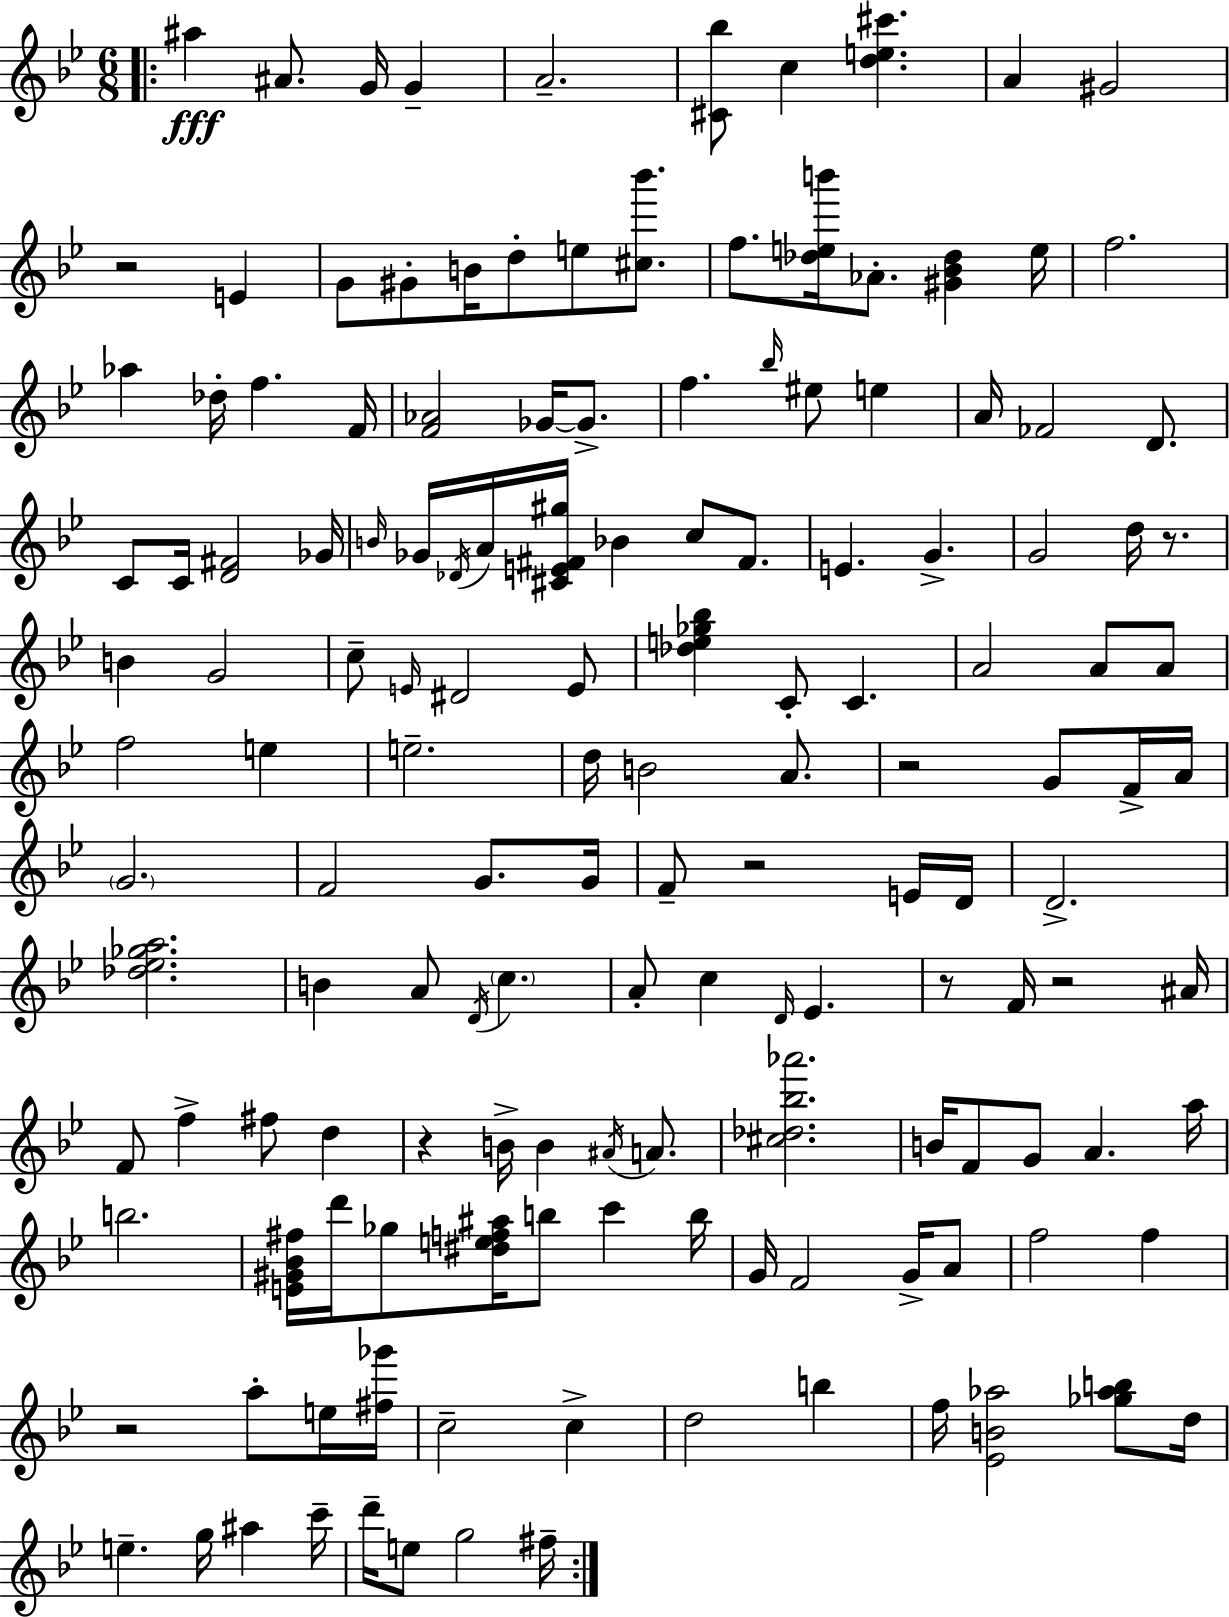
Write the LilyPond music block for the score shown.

{
  \clef treble
  \numericTimeSignature
  \time 6/8
  \key bes \major
  \repeat volta 2 { \bar ".|:" ais''4\fff ais'8. g'16 g'4-- | a'2.-- | <cis' bes''>8 c''4 <d'' e'' cis'''>4. | a'4 gis'2 | \break r2 e'4 | g'8 gis'8-. b'16 d''8-. e''8 <cis'' bes'''>8. | f''8. <des'' e'' b'''>16 aes'8.-. <gis' bes' des''>4 e''16 | f''2. | \break aes''4 des''16-. f''4. f'16 | <f' aes'>2 ges'16~ ges'8.-> | f''4. \grace { bes''16 } eis''8 e''4 | a'16 fes'2 d'8. | \break c'8 c'16 <d' fis'>2 ges'16 | \grace { b'16 } ges'16 \acciaccatura { des'16 } a'16 <cis' e' fis' gis''>16 bes'4 c''8 fis'8. | e'4. g'4.-> | g'2 d''16 r8. | \break b'4 g'2 | c''8-- \grace { e'16 } dis'2 e'8 | <des'' e'' ges'' bes''>4 c'8-. c'4. | a'2 a'8 a'8 | \break f''2 e''4 | e''2.-- | d''16 b'2 a'8. | r2 g'8 f'16-> a'16 | \break \parenthesize g'2. | f'2 g'8. g'16 | f'8-- r2 e'16 d'16 | d'2.-> | \break <des'' ees'' ges'' a''>2. | b'4 a'8 \acciaccatura { d'16 } \parenthesize c''4. | a'8-. c''4 \grace { d'16 } ees'4. | r8 f'16 r2 ais'16 | \break f'8 f''4-> fis''8 d''4 | r4 b'16-> b'4 \acciaccatura { ais'16 } a'8. | <cis'' des'' bes'' aes'''>2. | b'16 f'8 g'8 a'4. a''16 | \break b''2. | <e' gis' bes' fis''>16 d'''16 ges''8 <dis'' e'' f'' ais''>16 b''8 c'''4 b''16 | g'16 f'2 g'16-> a'8 | f''2 f''4 | \break r2 a''8-. e''16 <fis'' ges'''>16 | c''2-- c''4-> | d''2 b''4 | f''16 <ees' b' aes''>2 <ges'' aes'' b''>8 d''16 | \break e''4.-- g''16 ais''4 c'''16-- | d'''16-- e''8 g''2 fis''16-- | }
}